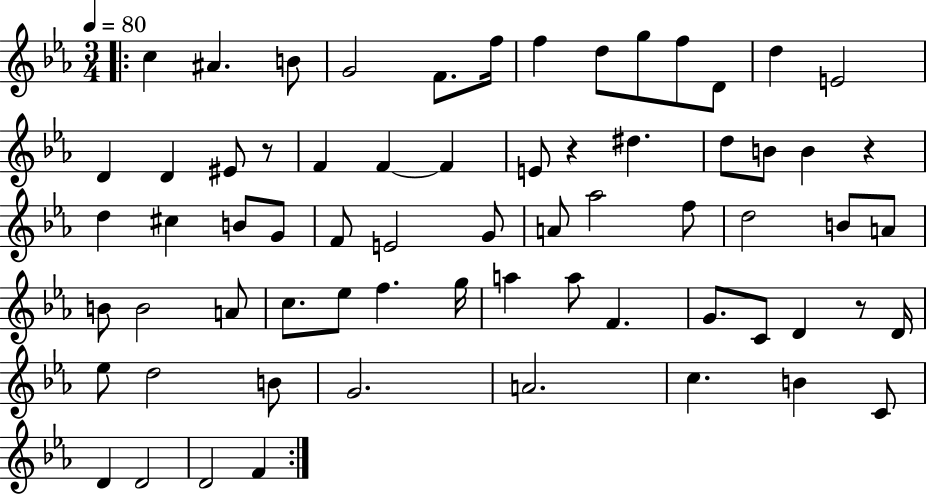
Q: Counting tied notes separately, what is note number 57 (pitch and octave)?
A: C5